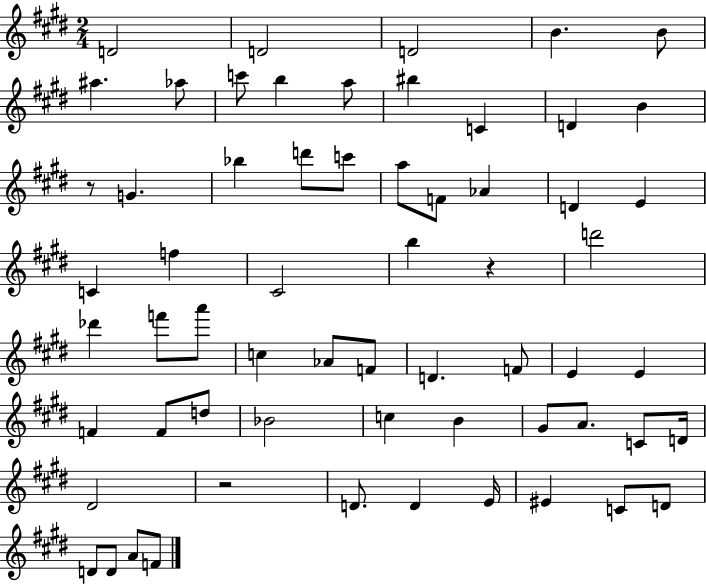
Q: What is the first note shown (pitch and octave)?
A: D4